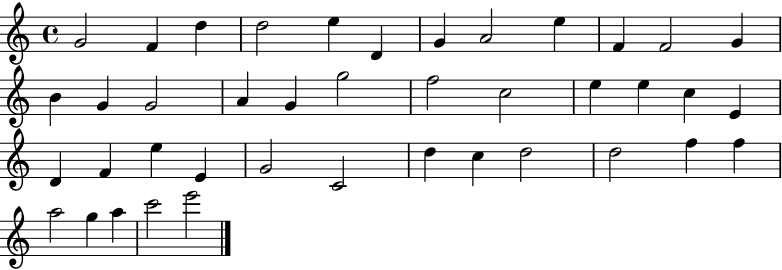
G4/h F4/q D5/q D5/h E5/q D4/q G4/q A4/h E5/q F4/q F4/h G4/q B4/q G4/q G4/h A4/q G4/q G5/h F5/h C5/h E5/q E5/q C5/q E4/q D4/q F4/q E5/q E4/q G4/h C4/h D5/q C5/q D5/h D5/h F5/q F5/q A5/h G5/q A5/q C6/h E6/h